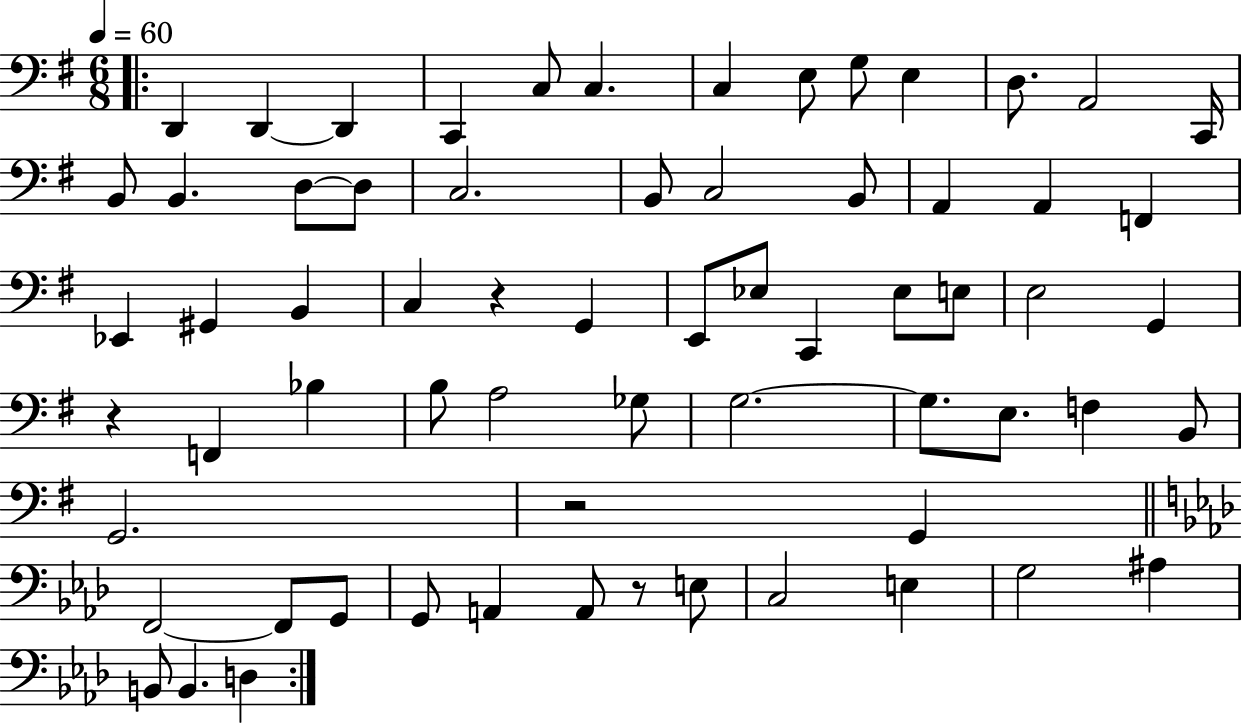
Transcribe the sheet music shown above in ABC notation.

X:1
T:
M:6/8
L:1/8
Q:1/4=60
K:G clef=bass
|: D,,2 D,,2- D,,2 | C,,2 C, C,3 | C,2 E, G, E,2 | D,3/2 A,,4 C,,/2 |
B,, B,,3 D,- D, | C,6 | B,, C,4 B,, | A,,2 A,,2 =F,,2 |
_E,,2 ^G,,2 B,,2 | C,2 z2 G,,2 | E,, _E, C,,2 _E, =E, | E,4 G,,2 |
z2 =F,,2 _B,2 | B, A,4 _G, | G,6- | G,3/2 E,3/2 =F,2 B,, |
G,,6 | z4 G,,2 ||
K:Ab clef=bass
F,,4- F,, G,, | G,, =A,,2 =A,, z =E, | C,4 =E,2 | G,4 ^A,2 |
=B,, =B,,3 =D,2 :|